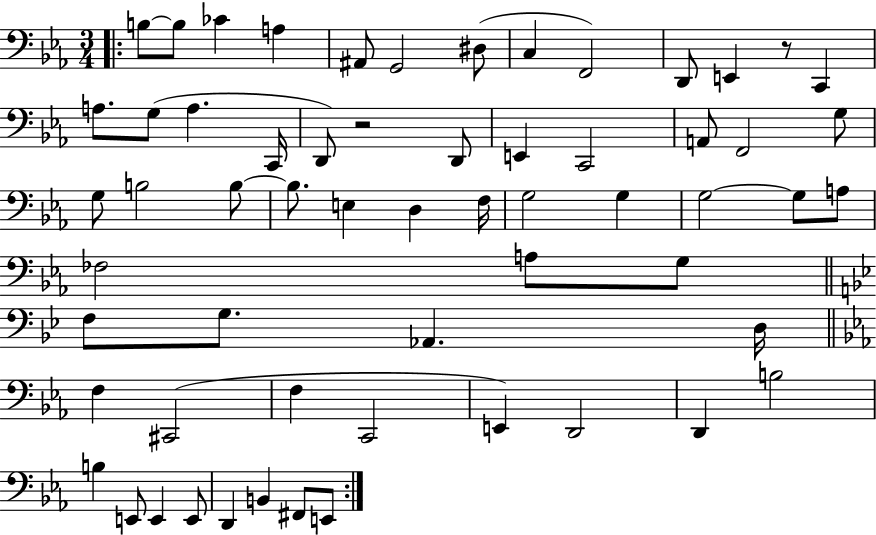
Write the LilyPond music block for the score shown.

{
  \clef bass
  \numericTimeSignature
  \time 3/4
  \key ees \major
  \repeat volta 2 { \bar ".|:" b8~ b8 ces'4 a4 | ais,8 g,2 dis8( | c4 f,2) | d,8 e,4 r8 c,4 | \break a8. g8( a4. c,16 | d,8) r2 d,8 | e,4 c,2 | a,8 f,2 g8 | \break g8 b2 b8~ | b8. e4 d4 f16 | g2 g4 | g2~ g8 a8 | \break fes2 a8 g8 | \bar "||" \break \key bes \major f8 g8. aes,4. d16 | \bar "||" \break \key ees \major f4 cis,2( | f4 c,2 | e,4) d,2 | d,4 b2 | \break b4 e,8 e,4 e,8 | d,4 b,4 fis,8 e,8 | }
}